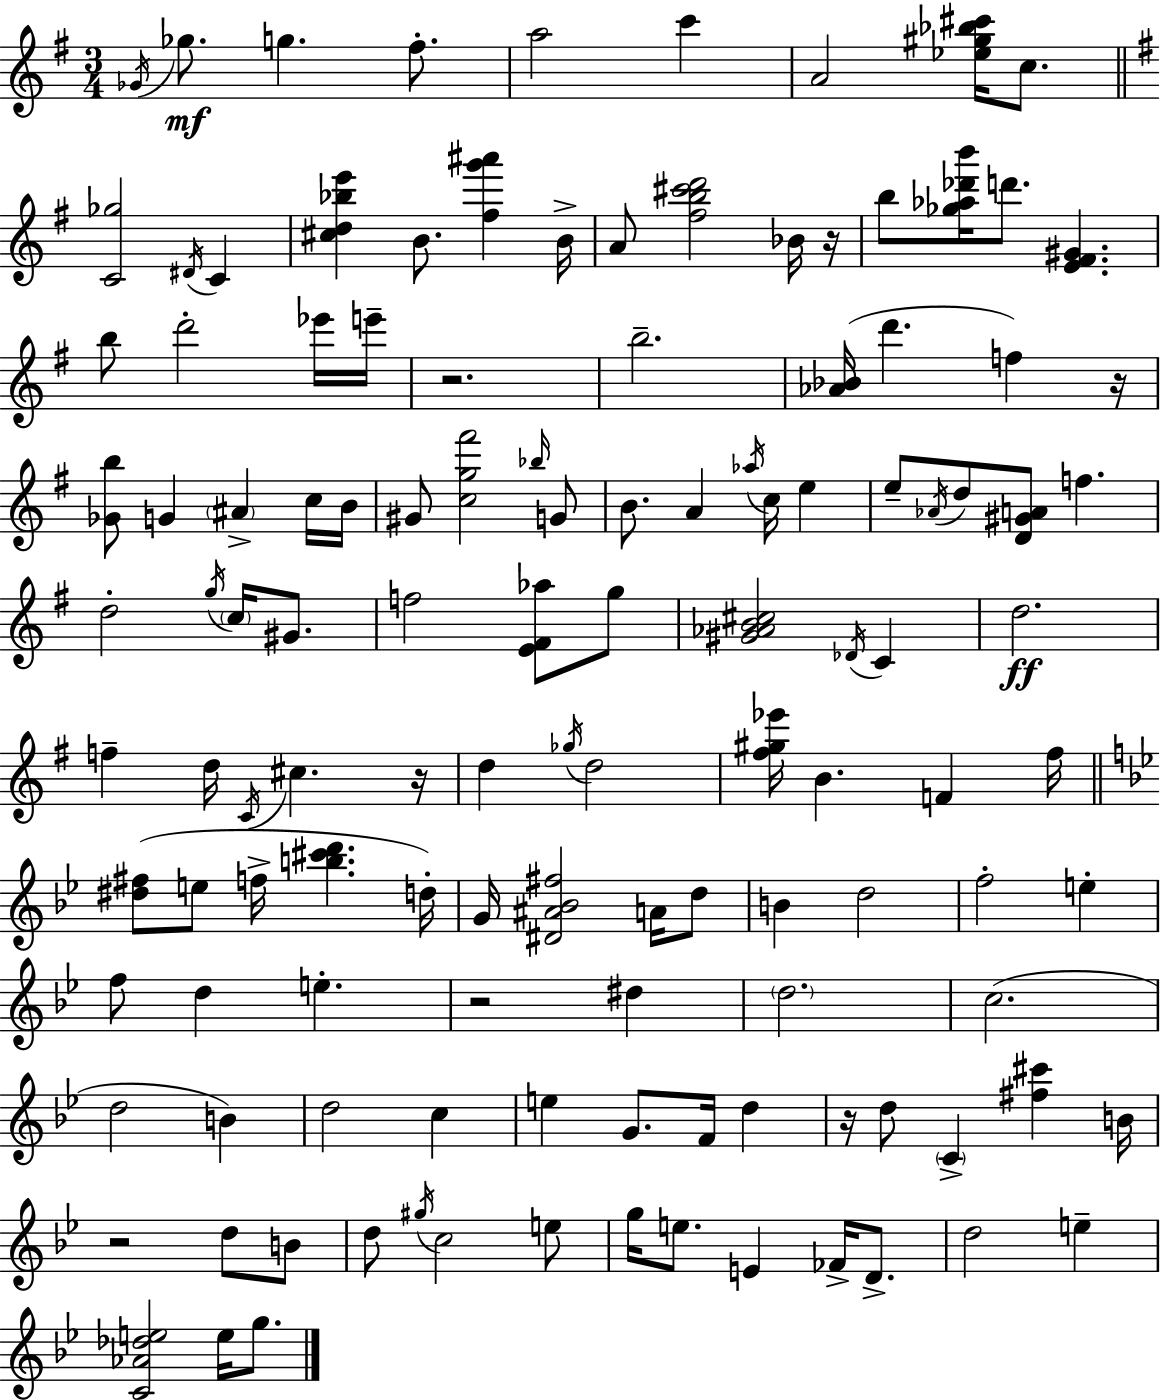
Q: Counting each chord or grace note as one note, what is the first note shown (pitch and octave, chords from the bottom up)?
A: Gb4